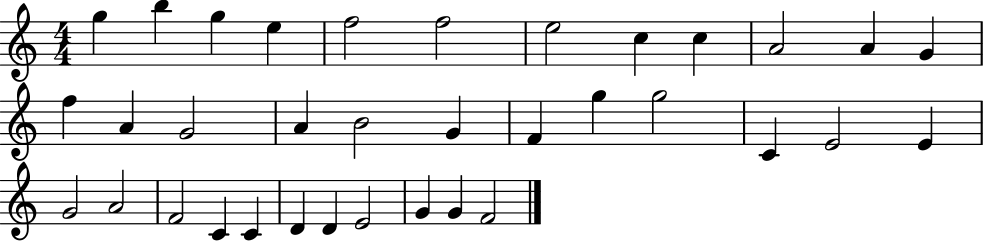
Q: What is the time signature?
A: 4/4